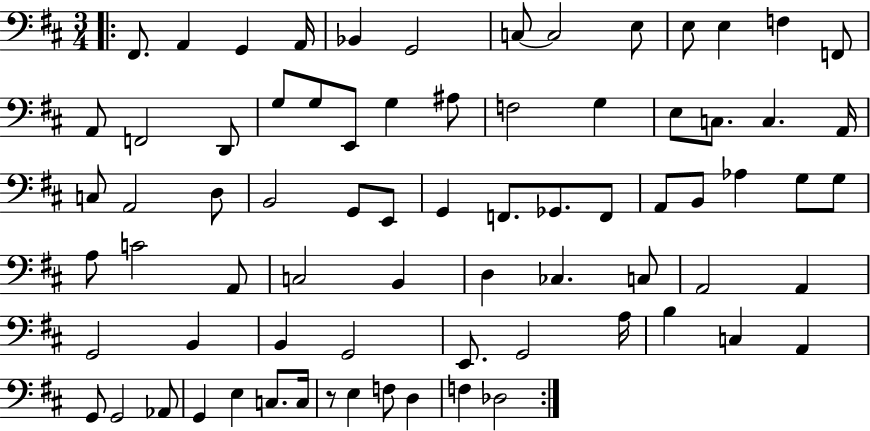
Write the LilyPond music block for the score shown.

{
  \clef bass
  \numericTimeSignature
  \time 3/4
  \key d \major
  \repeat volta 2 { \bar ".|:" fis,8. a,4 g,4 a,16 | bes,4 g,2 | c8~ c2 e8 | e8 e4 f4 f,8 | \break a,8 f,2 d,8 | g8 g8 e,8 g4 ais8 | f2 g4 | e8 c8. c4. a,16 | \break c8 a,2 d8 | b,2 g,8 e,8 | g,4 f,8. ges,8. f,8 | a,8 b,8 aes4 g8 g8 | \break a8 c'2 a,8 | c2 b,4 | d4 ces4. c8 | a,2 a,4 | \break g,2 b,4 | b,4 g,2 | e,8. g,2 a16 | b4 c4 a,4 | \break g,8 g,2 aes,8 | g,4 e4 c8. c16 | r8 e4 f8 d4 | f4 des2 | \break }
}